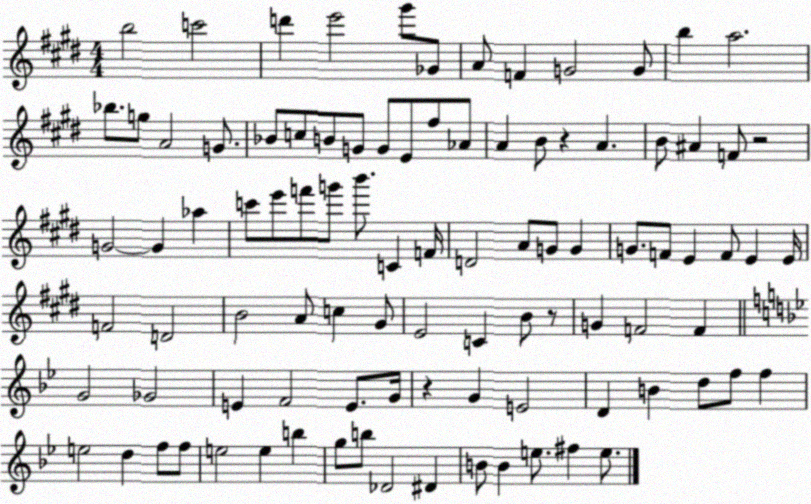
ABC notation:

X:1
T:
M:4/4
L:1/8
K:E
b4 =c'4 | =d'2 e'4 g' _G | A =F2 =G4 =G | b2 a6 |
_b3/2 =g A4 =G3/2 | _B =c =B =G =G E f _A | A2 B z2 A3 | B ^A2 =F z4 |
=G4- =G2 _a2 | =c' e' =f' =g' b'3/2 =C2 =F/2 | =D4 A =G =G2 | =G3/2 =F E2 =F E2 E/2 |
=F4 =D4 | B4 A =c2 G | E4 =C2 B z | =G2 =F4 =F2 ||
K:Bb
G4 _G4 | =E2 F4 =E3/2 G/2 | z2 G2 =E4 | D2 =B2 d f f2 |
=e4 d2 f f | =e4 =e2 =b2 | g =b _D4 ^D2 | =B =B2 =e3/2 ^f2 =e3/2 |]